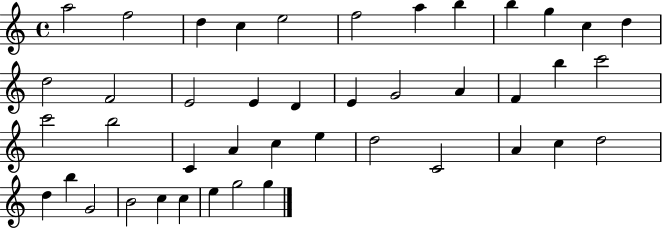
{
  \clef treble
  \time 4/4
  \defaultTimeSignature
  \key c \major
  a''2 f''2 | d''4 c''4 e''2 | f''2 a''4 b''4 | b''4 g''4 c''4 d''4 | \break d''2 f'2 | e'2 e'4 d'4 | e'4 g'2 a'4 | f'4 b''4 c'''2 | \break c'''2 b''2 | c'4 a'4 c''4 e''4 | d''2 c'2 | a'4 c''4 d''2 | \break d''4 b''4 g'2 | b'2 c''4 c''4 | e''4 g''2 g''4 | \bar "|."
}